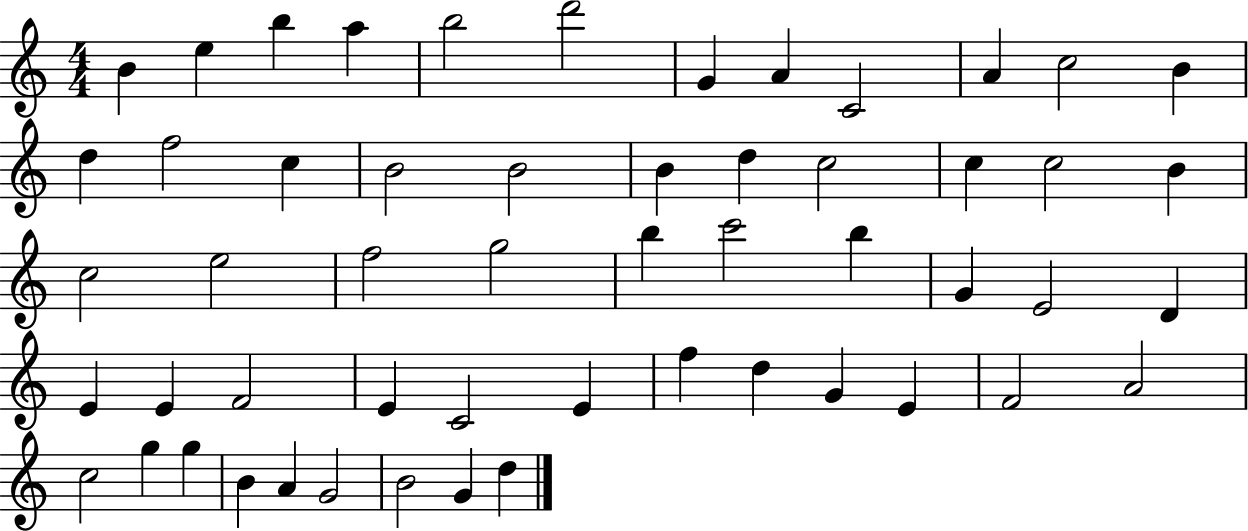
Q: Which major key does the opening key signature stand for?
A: C major